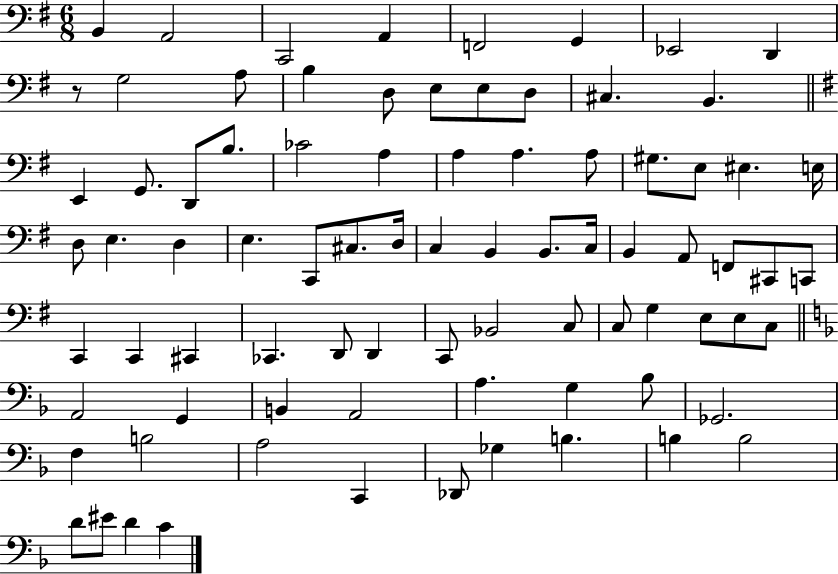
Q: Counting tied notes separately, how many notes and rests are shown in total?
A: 82